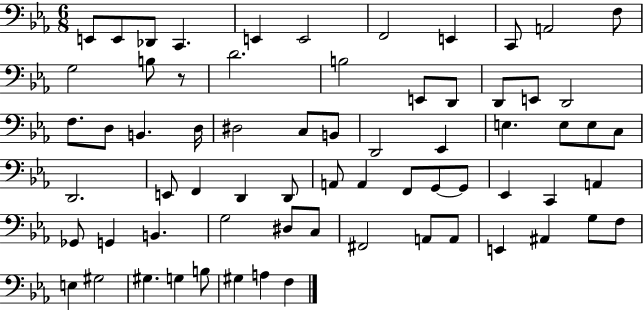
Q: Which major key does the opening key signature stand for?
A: Eb major